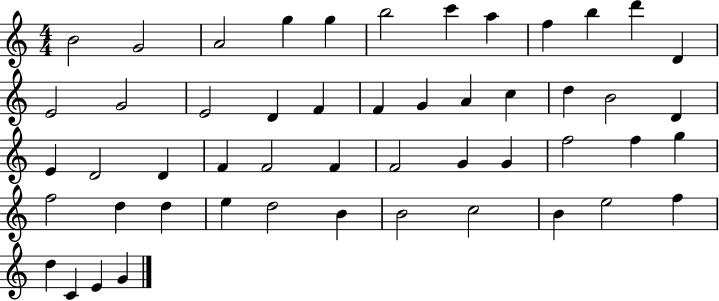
B4/h G4/h A4/h G5/q G5/q B5/h C6/q A5/q F5/q B5/q D6/q D4/q E4/h G4/h E4/h D4/q F4/q F4/q G4/q A4/q C5/q D5/q B4/h D4/q E4/q D4/h D4/q F4/q F4/h F4/q F4/h G4/q G4/q F5/h F5/q G5/q F5/h D5/q D5/q E5/q D5/h B4/q B4/h C5/h B4/q E5/h F5/q D5/q C4/q E4/q G4/q